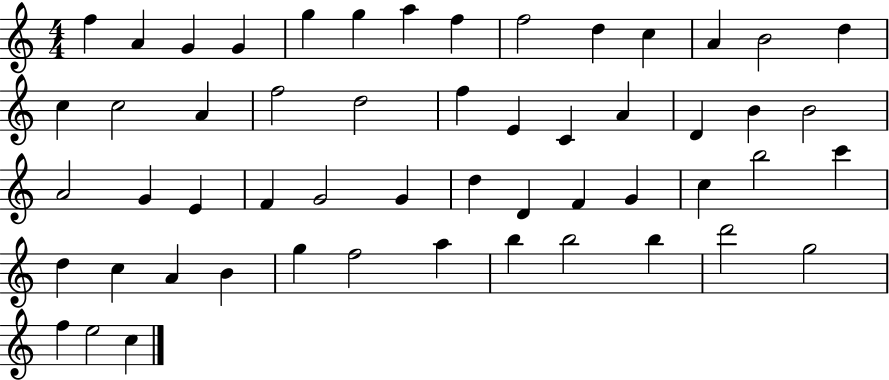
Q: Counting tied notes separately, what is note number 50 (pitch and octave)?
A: D6